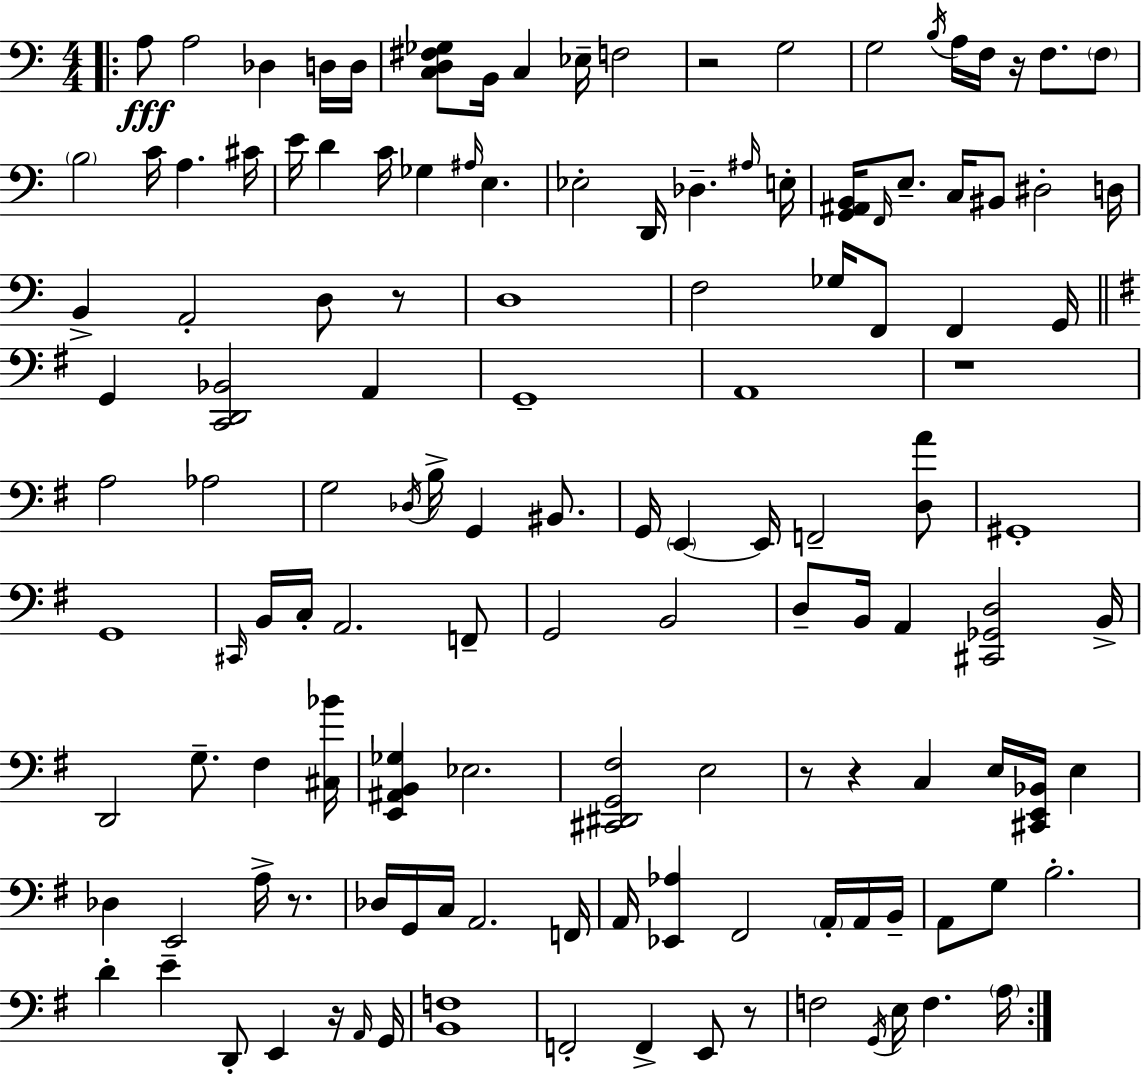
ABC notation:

X:1
T:
M:4/4
L:1/8
K:C clef=bass
|: !fff!A, A,4 _D,2 =D,/2 =D,/2 | [C,D,^F,_G,] B,,/2 C,2 !tenuto!_E,/2 =F,4 | z4 G,4 | G,4 {/B,/2} A,/2 F,/2 z/2 F,3/2 F, |
B,4 C/2 A,3 ^C/2 | E/2 D2 C/2 _G,2 {^A,/2} E,3 | ._E,4 D,,/2 !tenuto!_D,3 {^A,/2} .=E,/2 | [G,,^A,,B,,]/2 {F,,/2} !tenuto!E,3/2 C,/2 ^B,, .^D,4 =D,/2 |
!accent!B,,2 .A,,4 D, z | D,8 | F,4 _G,/2 F,, F,,2 =G,,/2 ||
K:G clef=bass
G,,2 [C,,D,,_B,,]4 A,,2 | !tenuto!G,,8 | A,,8 | z8 |
A,4 _A,4 | G,4 {/_D,/2} !accent!B,/2 G,,2 ^B,,3/2 | G,,/2 E,,2- E,,/2 !tenuto!=F,,4 [D,A] | .^G,,8 |
G,,8 | {^C,,/2} B,,/2 .=C,/2 A,,6 !tenuto!=F,, | G,,4 B,,4 | !tenuto!D, B,,/2 A,,2 [^C,,_G,,D,]4 !accent!B,,/2 |
D,,4 !tenuto!G,3/2 F,2 [^C,_B]/2 | [E,,^A,,B,,_G,]2 _E,6 | [^C,,^D,,G,,F,]4 E,4 | z z2 C,2 E,/2 [^C,,E,,_B,,]/2 E,2 |
_D,2 E,,4 !accent!A,/2 z3/2 | _D,/2 G,,/2 C,/2 A,,6 =F,,/2 | A,,/2 [_E,,_A,]2 F,,4 .=A,,/2 =A,,/2 !tenuto!B,,/2 | A,, G, .B,6 |
.D2 !tenuto!E2 .D,, E,,2 z/2 {A,,/2} G,,/2 | [B,,=F,]8 | .=F,,4 !accent!=F,,2 E,, z | =F,4 {/G,,/2} E,/2 =F,3 A,/2 :|